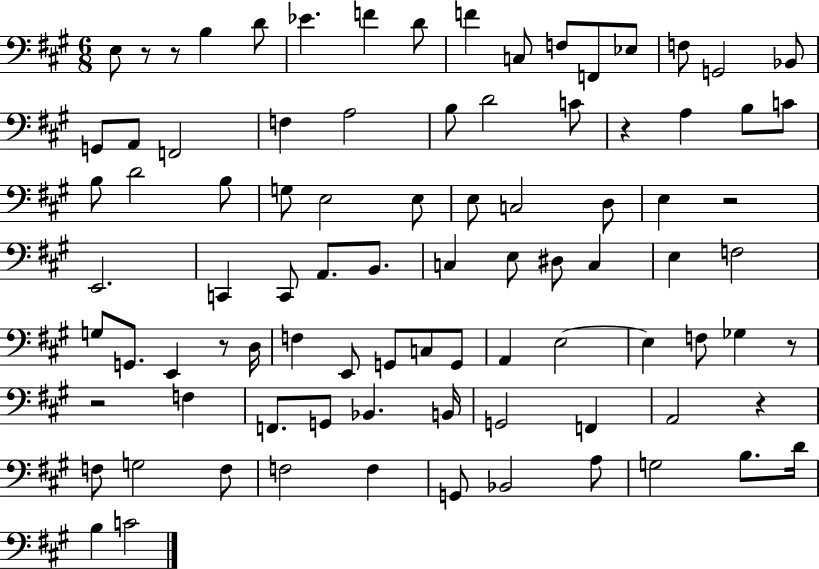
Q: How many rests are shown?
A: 8